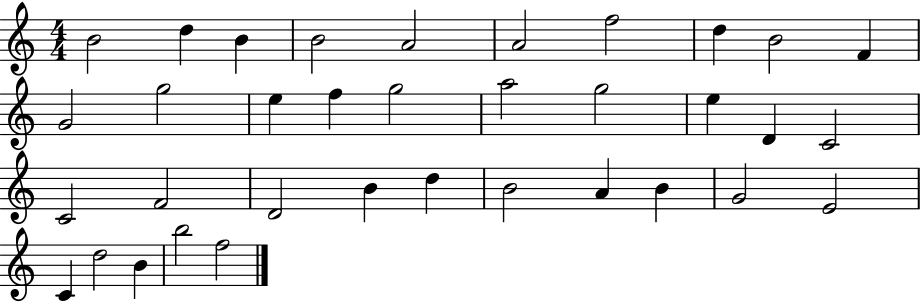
X:1
T:
M:4/4
L:1/8
K:C
B4 d2 B2 | B4 A4 | A4 f4 | d2 B4 F2 |
G4 g4 | e2 f2 g4 | a4 g4 | e2 D2 C4 |
C4 F4 | D4 B2 d2 | B4 A2 B2 | G4 E4 |
C2 d4 B2 | b4 f4 |]